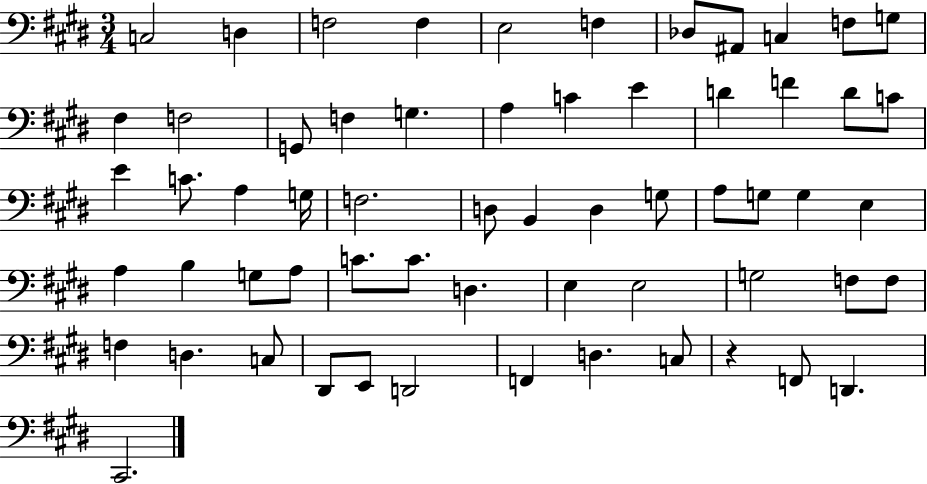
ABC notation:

X:1
T:
M:3/4
L:1/8
K:E clef=bass
=C,4 =D,2 | =F,4 =F,2 | E,4 =F,2 | _D, ^A,, =C,2 =F, =G, |
F,2 =F,4 | =G,, =F,2 =G,3 | A,2 =C2 E2 | =D2 =F2 =D =C |
E2 =C3/2 A,2 =G,/2 | =F,6 | =D, B,,2 =D,2 =G, | A, =G, =G,2 E,2 |
A,2 B,2 =G, A, | =C3/2 =C3/2 =D,3 | E,2 E,4 | =G,4 =F, =F, |
=F,2 =D,3 =C, | D,, E,, =D,,4 | =F,,2 =D,3 =C, | z2 =F,, =D,,3 |
C,,6 |]